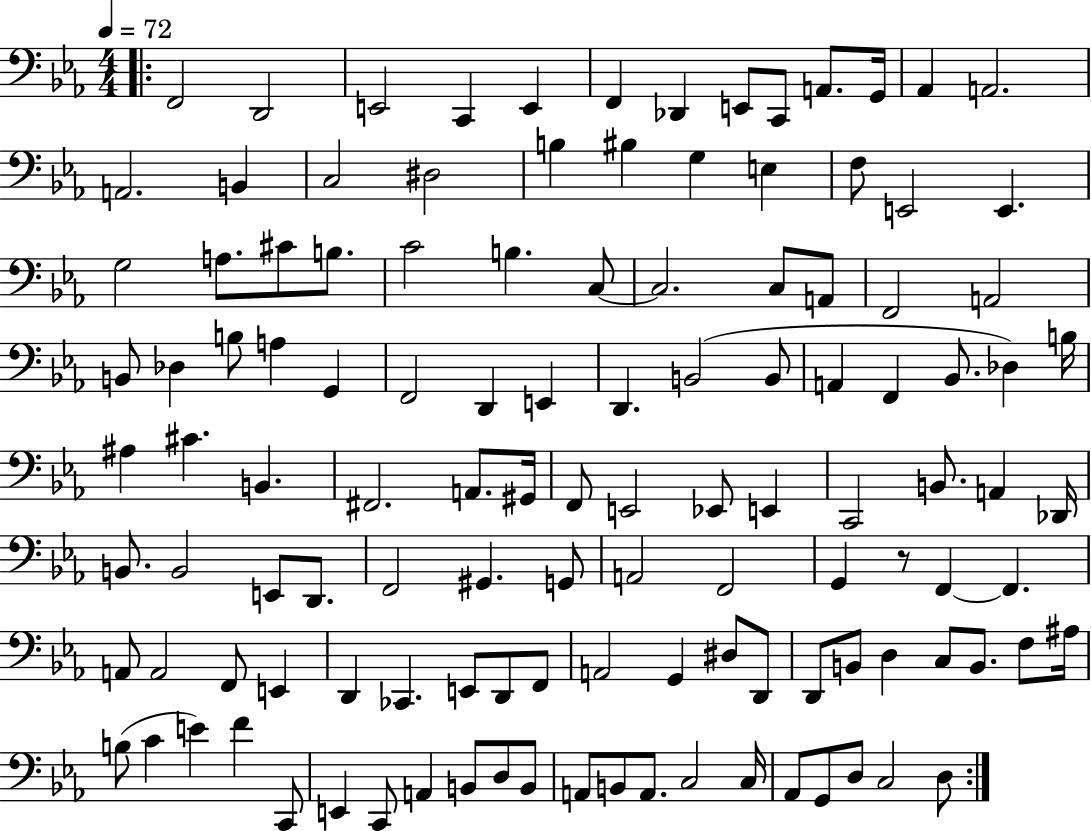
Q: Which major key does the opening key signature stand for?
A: Eb major